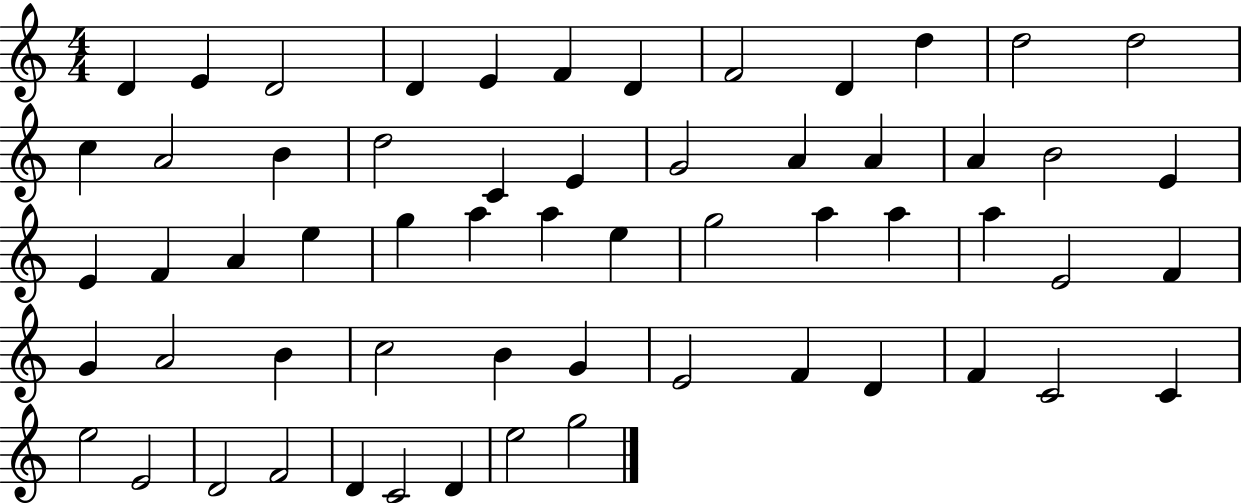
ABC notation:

X:1
T:
M:4/4
L:1/8
K:C
D2 E2 D4 | D2 E2 F2 D2 | F4 D2 d2 | d4 d4 |
c2 A4 B2 | d4 C2 E2 | G4 A2 A2 | A2 B4 E2 |
E2 F2 A2 e2 | g2 a2 a2 e2 | g4 a2 a2 | a2 E4 F2 |
G2 A4 B2 | c4 B2 G2 | E4 F2 D2 | F2 C4 C2 |
e4 E4 | D4 F4 | D2 C4 D2 | e4 g4 |]